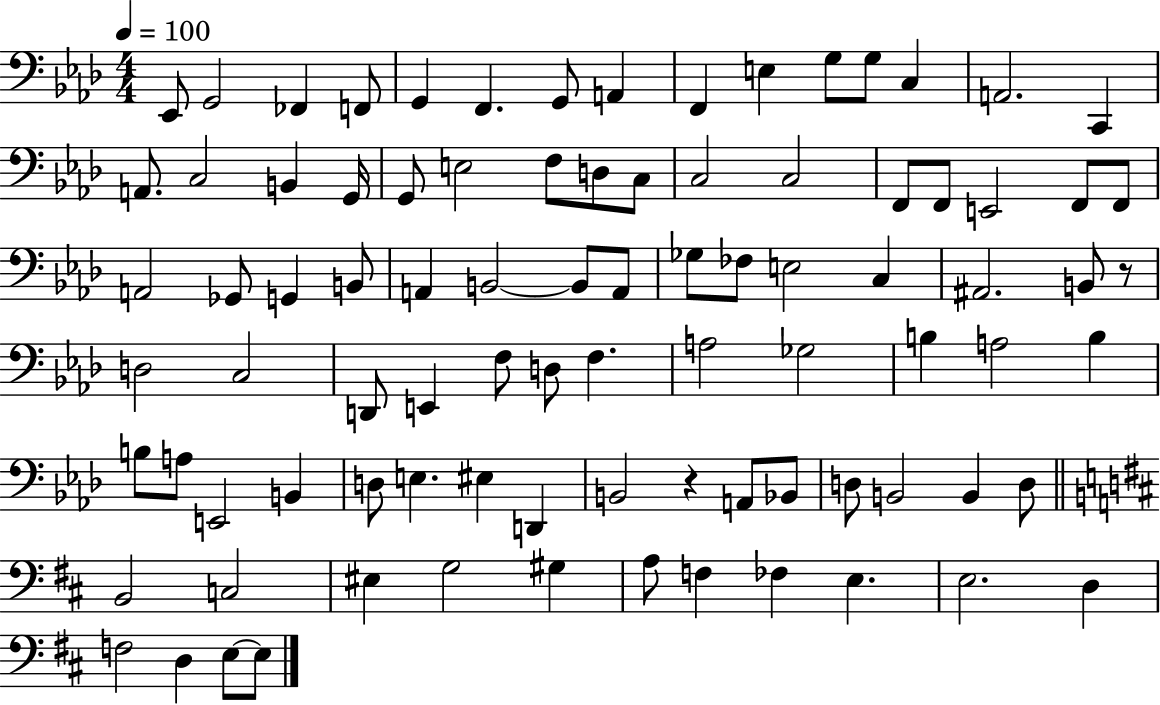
{
  \clef bass
  \numericTimeSignature
  \time 4/4
  \key aes \major
  \tempo 4 = 100
  ees,8 g,2 fes,4 f,8 | g,4 f,4. g,8 a,4 | f,4 e4 g8 g8 c4 | a,2. c,4 | \break a,8. c2 b,4 g,16 | g,8 e2 f8 d8 c8 | c2 c2 | f,8 f,8 e,2 f,8 f,8 | \break a,2 ges,8 g,4 b,8 | a,4 b,2~ b,8 a,8 | ges8 fes8 e2 c4 | ais,2. b,8 r8 | \break d2 c2 | d,8 e,4 f8 d8 f4. | a2 ges2 | b4 a2 b4 | \break b8 a8 e,2 b,4 | d8 e4. eis4 d,4 | b,2 r4 a,8 bes,8 | d8 b,2 b,4 d8 | \break \bar "||" \break \key d \major b,2 c2 | eis4 g2 gis4 | a8 f4 fes4 e4. | e2. d4 | \break f2 d4 e8~ e8 | \bar "|."
}